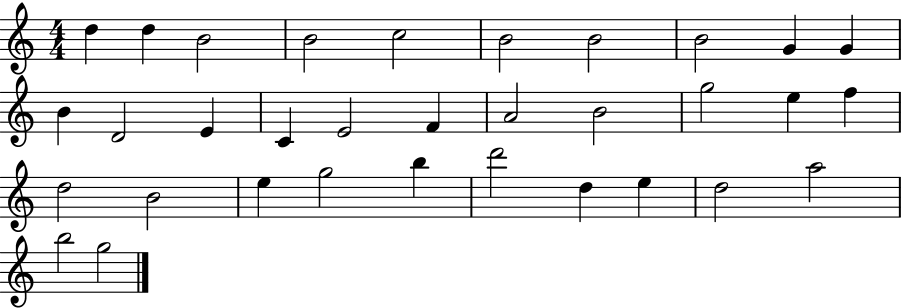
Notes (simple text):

D5/q D5/q B4/h B4/h C5/h B4/h B4/h B4/h G4/q G4/q B4/q D4/h E4/q C4/q E4/h F4/q A4/h B4/h G5/h E5/q F5/q D5/h B4/h E5/q G5/h B5/q D6/h D5/q E5/q D5/h A5/h B5/h G5/h